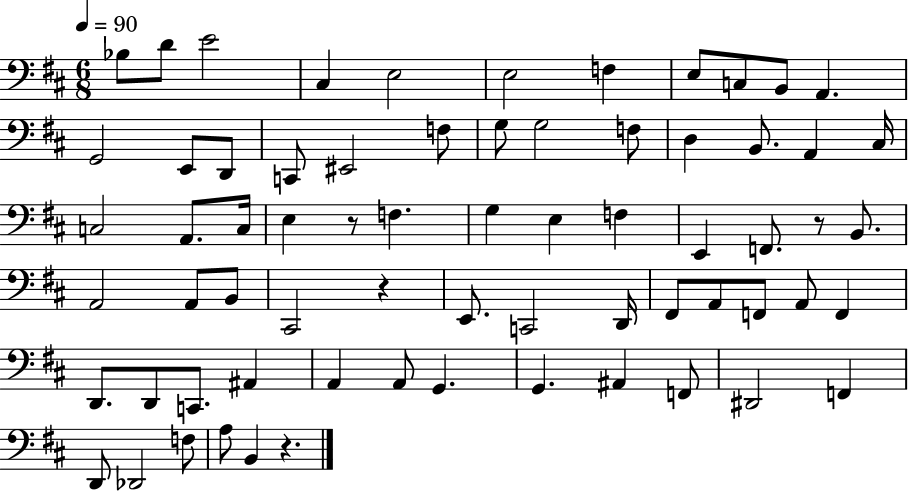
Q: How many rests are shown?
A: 4